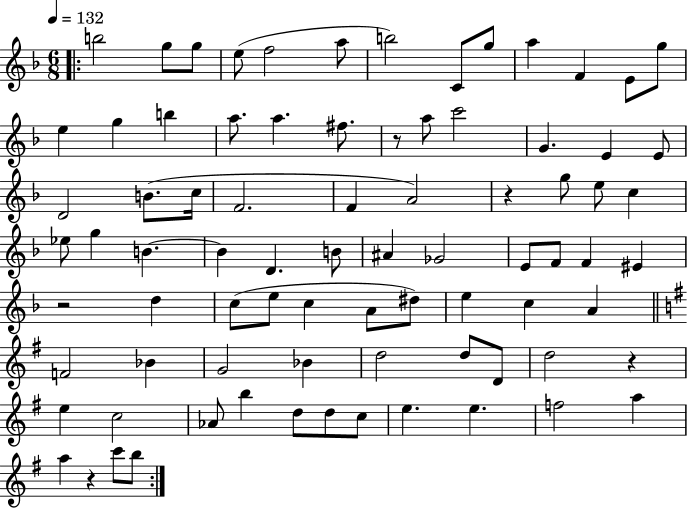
X:1
T:
M:6/8
L:1/8
Q:1/4=132
K:F
|: =b4 g g | (e f4 a | =b4) C g | a2 F2 E g |
e2 g2 =b2 | a3/2 a3 ^f3/2 | z a c'4 | G3 E2 E |
D4 (=B3/2 c/2 | F6 | F2 A4) | z2 g e c2 |
_e g2 =B3- | =B2 D3 =B | ^A2 _G4 | E F F2 ^E2 |
z4 d2 | (c e c2 A ^d) | e2 c2 A2 ||
K:G
=F4 _B2 | G4 _B2 | d4 d D | d4 z2 |
e2 c4 | _A b2 d d c | e3 e3 | =f4 a2 |
a2 z2 c' b :|